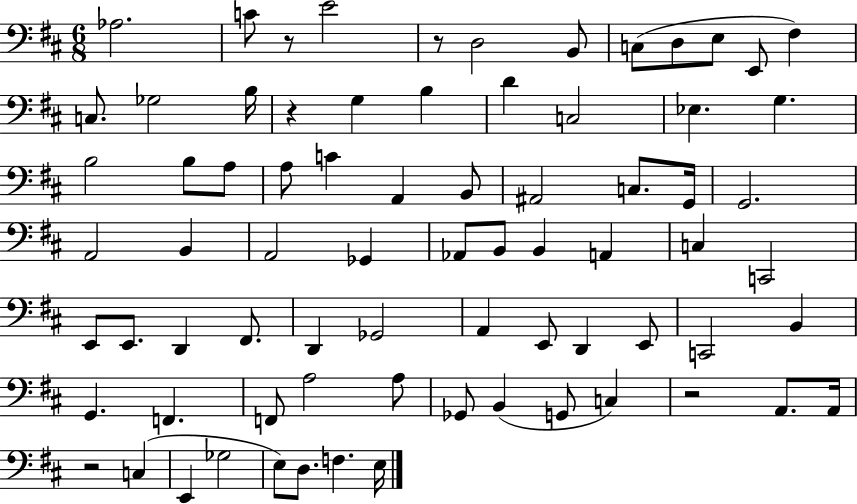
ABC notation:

X:1
T:
M:6/8
L:1/8
K:D clef=bass
_A,6 | =C z E4 | z D,4 B,, | (=C, D, E, E,, F,2) |
=C,3/2 _G,4 B,/2 | z2 G,2 B,2 | D2 =C,4 | _E,3 G,3 |
B,4 B, A, | A, =C2 A,,2 B,, | ^A,,4 =C,3/2 G,,/2 | G,,6 |
A,,4 B,,2 | A,,4 _G,,2 | _A,, B,, B,,2 =A,,2 | =C,2 =C,,4 |
E,, E,,3/2 D,,2 F,,3/2 | D,,2 _G,,4 | A,,2 E,, D,,2 E,, | =C,,4 B,,2 |
G,,3 =F,,3 | =F,, A,4 A, | _G,, (B,,2 =G,, =C,2) | z4 A,,3/2 A,,/2 |
z4 (=C,2 | E,,2 _G,4 | E,) D,3/2 =F,3 E,/2 |]